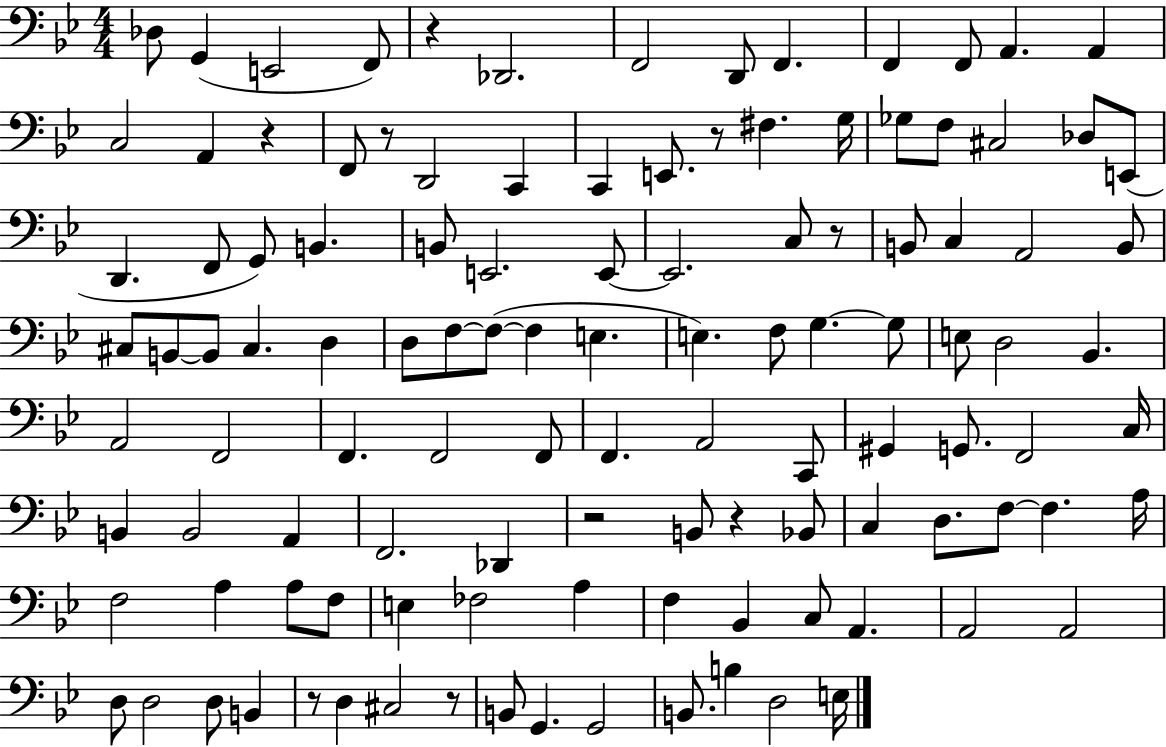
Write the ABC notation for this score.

X:1
T:
M:4/4
L:1/8
K:Bb clef=bass
_D, (G,,2 =E,,4 F,,) | z2 _D,,6 | F,,4 D,, F,,3 | F,,2 F,, A,,3 A,,2 |
C,4 A,,2 z2 | F,, z D,,4 C,,2 | C,,2 =E,,3/2 z ^F,3 G,/2 | _G, F, ^C,4 _D, (=E,, |
D,,3 F,, G,,) =B,,3 | =B,, =E,,6 =E,,- | =E,,6 C, z | =B,, C,2 A,,4 =B,, |
^C, =B,,- =B,, ^C,3 D,2 | D, F,- (F,- F,2 =E,3 | =E,3) F, G,3- G, | =E, D,4 B,,3 |
A,,4 F,,4 | F,,3 F,,4 F,, | F,,3 A,,4 C,, | ^G,,2 =G,,3/2 F,,4 C,/2 |
=B,,2 =B,,4 A,,2 | F,,6 _D,,2 | z4 =B,, z2 _B,, | C,2 D,3/2 F,- F,3 A,/2 |
F,4 A,2 A, F, | =E,2 _F,4 A,2 | F,2 B,,2 C, A,,3 | A,,4 A,,4 |
D, D,4 D, =B,,2 | z D,2 ^C,4 z | =B,, G,,3 G,,4 | =B,,3/2 =B,2 D,4 =E,/2 |]